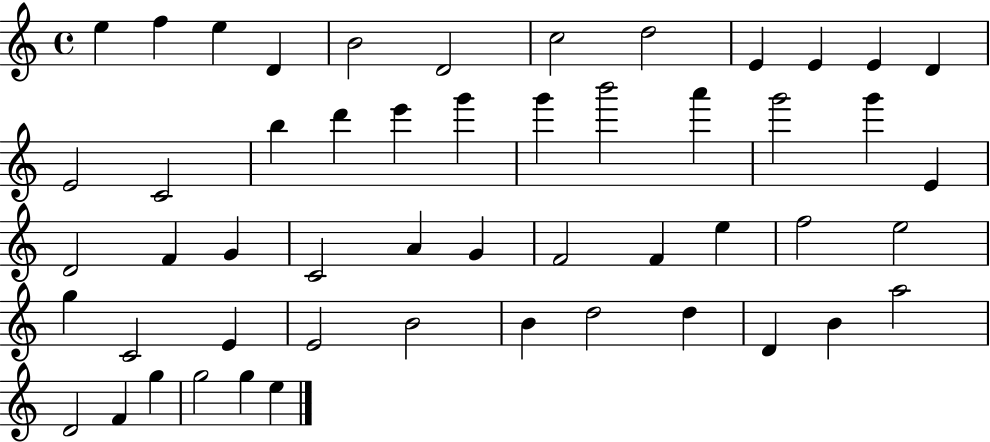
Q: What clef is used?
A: treble